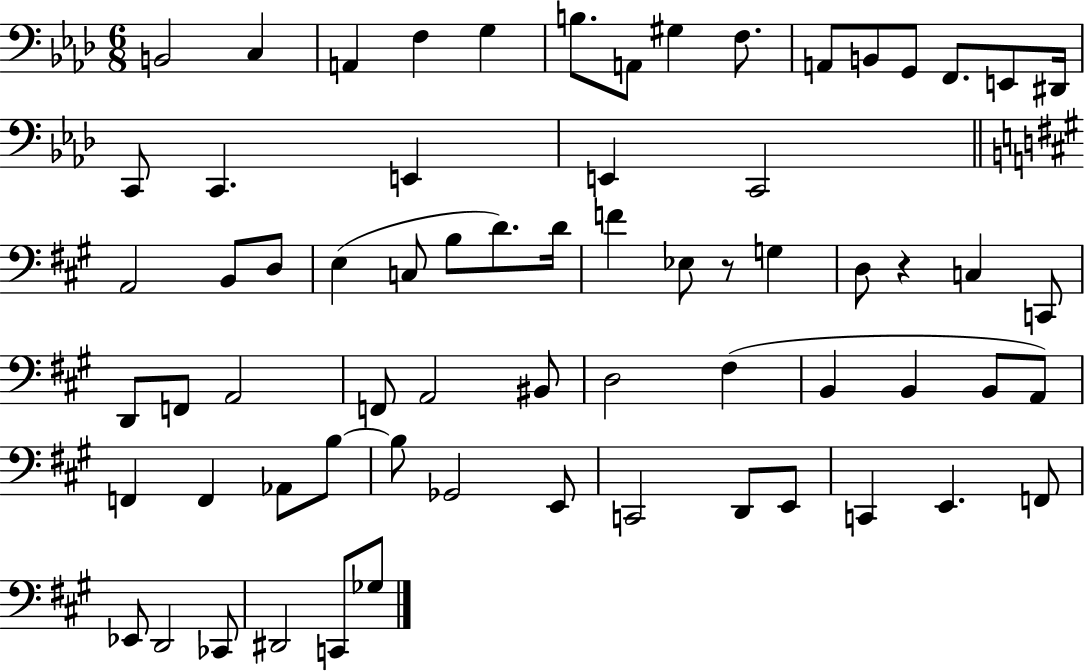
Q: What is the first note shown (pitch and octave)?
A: B2